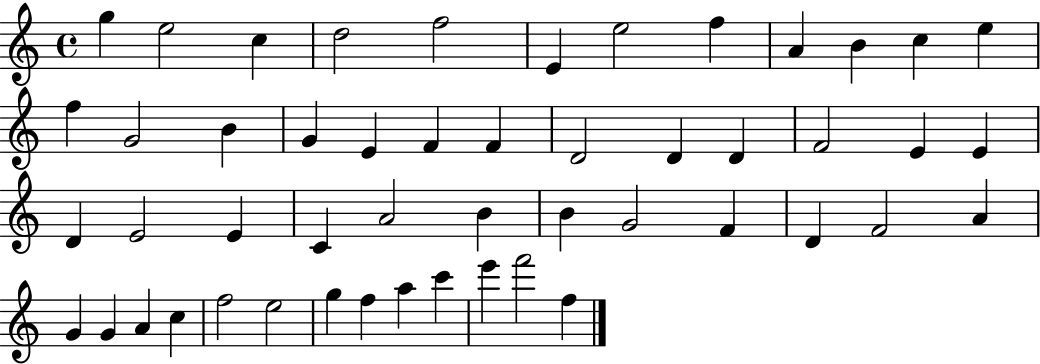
G5/q E5/h C5/q D5/h F5/h E4/q E5/h F5/q A4/q B4/q C5/q E5/q F5/q G4/h B4/q G4/q E4/q F4/q F4/q D4/h D4/q D4/q F4/h E4/q E4/q D4/q E4/h E4/q C4/q A4/h B4/q B4/q G4/h F4/q D4/q F4/h A4/q G4/q G4/q A4/q C5/q F5/h E5/h G5/q F5/q A5/q C6/q E6/q F6/h F5/q